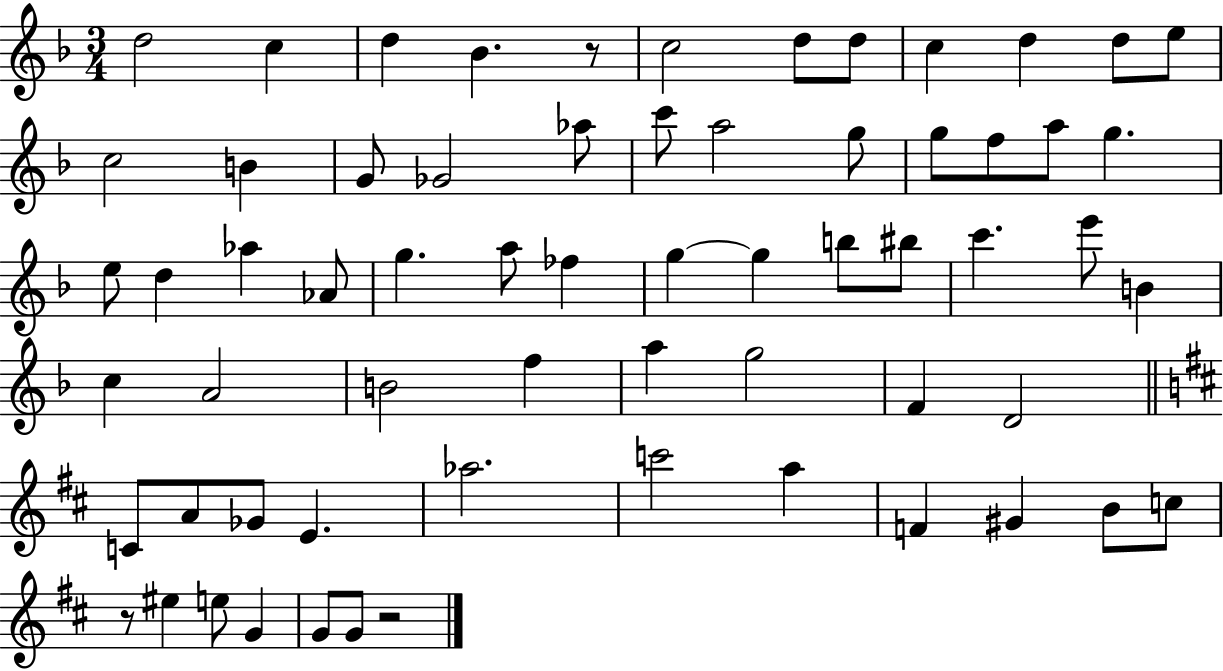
D5/h C5/q D5/q Bb4/q. R/e C5/h D5/e D5/e C5/q D5/q D5/e E5/e C5/h B4/q G4/e Gb4/h Ab5/e C6/e A5/h G5/e G5/e F5/e A5/e G5/q. E5/e D5/q Ab5/q Ab4/e G5/q. A5/e Fb5/q G5/q G5/q B5/e B#5/e C6/q. E6/e B4/q C5/q A4/h B4/h F5/q A5/q G5/h F4/q D4/h C4/e A4/e Gb4/e E4/q. Ab5/h. C6/h A5/q F4/q G#4/q B4/e C5/e R/e E#5/q E5/e G4/q G4/e G4/e R/h